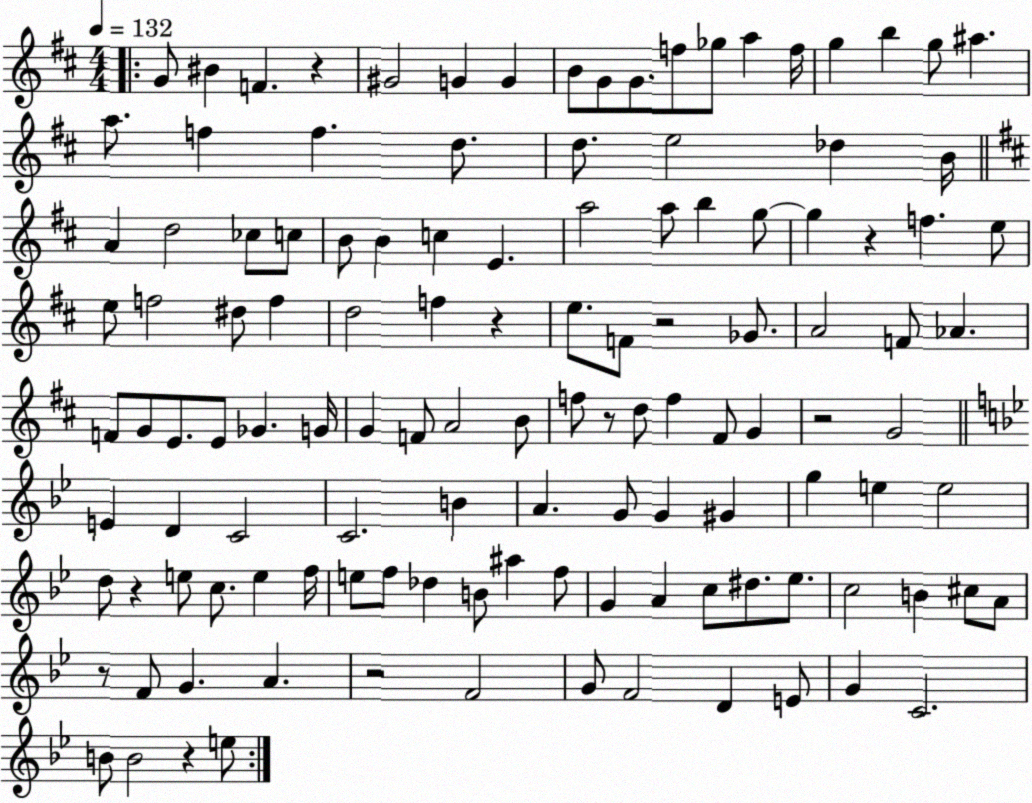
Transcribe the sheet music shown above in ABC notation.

X:1
T:
M:4/4
L:1/8
Q:1/4=132
K:D
|: G ^B2 =F3 z2 | ^G4 =G2 =G2 | B G G3/2 =f _g a2 =f/2 | g2 b2 g ^a3 |
a3/2 =f2 =f3 d3/2 | d3/2 e4 _d2 B/2 ||
K:Bm
A2 d4 _c =c | B B2 =c2 E3 | a4 a b2 g- | g2 z2 =f3 e |
e =f4 ^d =f2 | d4 =f2 z2 | e3/2 =F z4 _G3/2 | A4 =F _A3 |
=F G E3/2 E _G3 =G/2 | G2 =F A4 B | =f z d =f2 ^F G2 | z4 G4 ||
K:Bb
=E2 D2 C4 | C6 =B2 | A3 G G2 ^G2 | g2 =e2 =e4 |
d z2 =e c3/2 =e2 f/2 | =e f _d2 =B ^a2 f | G2 A2 c ^d3/2 e3/2 | c4 =B2 ^c A |
z F G3 A3 | z4 F4 | G F4 D2 =E | G2 C6 |
=B =B4 z2 =e :|